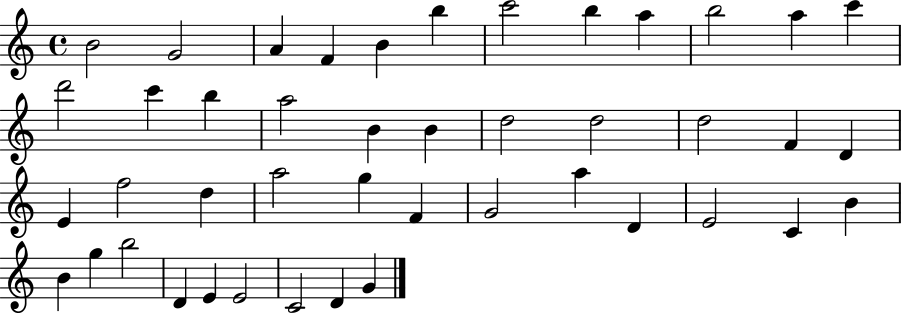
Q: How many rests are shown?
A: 0